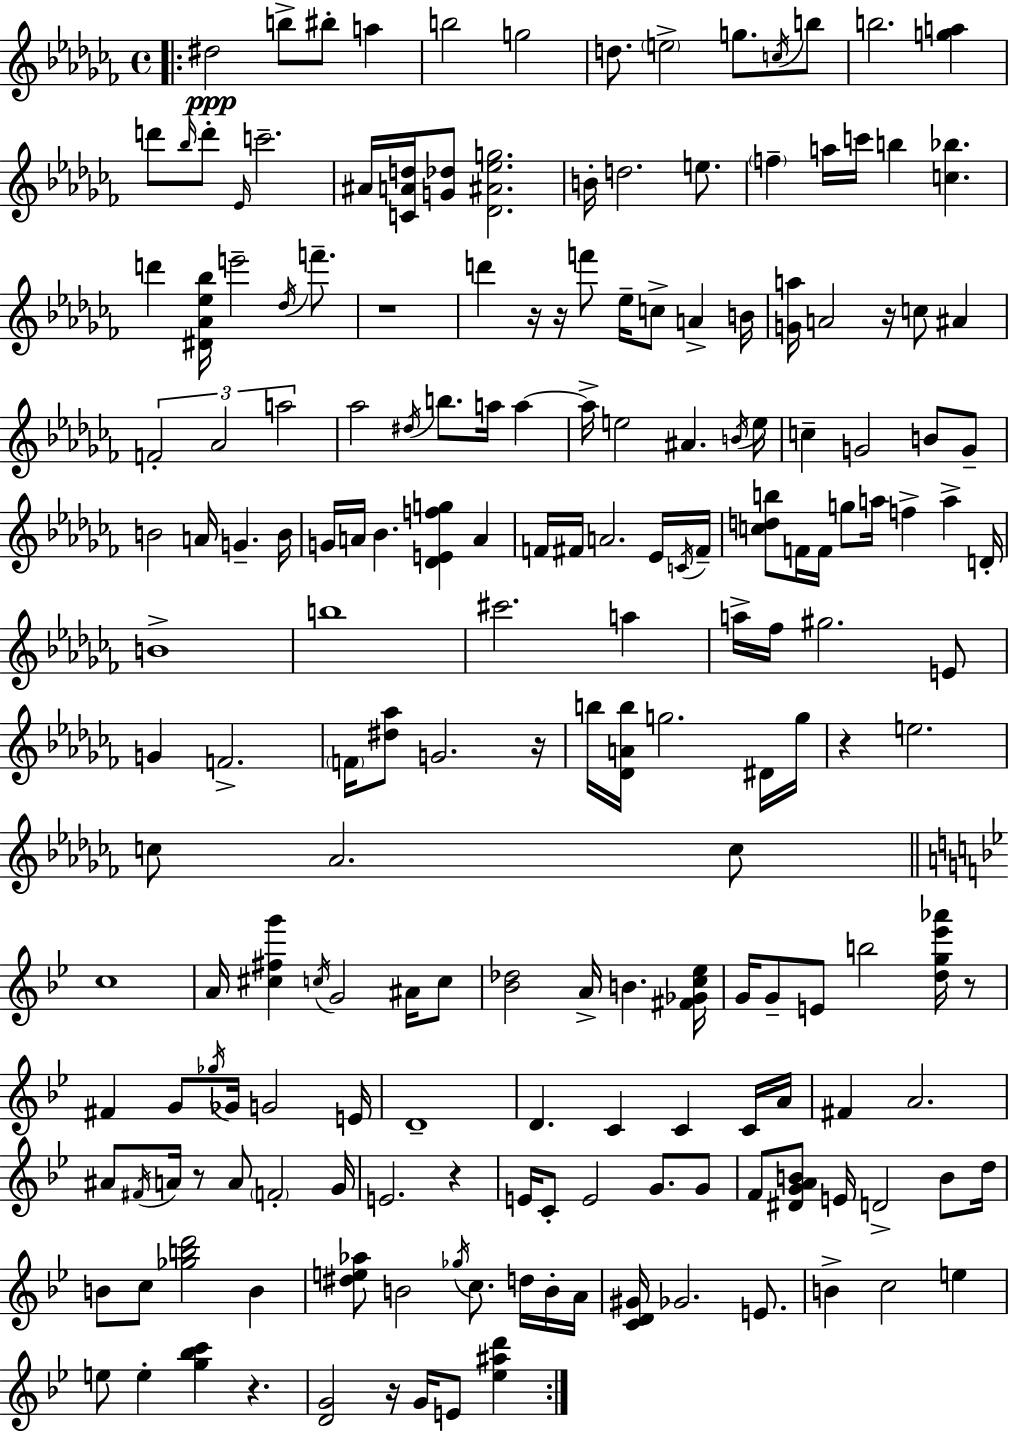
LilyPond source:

{
  \clef treble
  \time 4/4
  \defaultTimeSignature
  \key aes \minor
  \repeat volta 2 { \bar ".|:" dis''2\ppp b''8-> bis''8-. a''4 | b''2 g''2 | d''8. \parenthesize e''2-> g''8. \acciaccatura { c''16 } b''8 | b''2. <g'' a''>4 | \break d'''8 \grace { bes''16 } d'''8-. \grace { ees'16 } c'''2.-- | ais'16 <c' a' d''>16 <g' des''>8 <des' ais' ees'' g''>2. | b'16-. d''2. e''8. | \parenthesize f''4-- a''16 c'''16 b''4 <c'' bes''>4. | \break d'''4 <dis' aes' ees'' bes''>16 e'''2-- \acciaccatura { des''16 } f'''8.-- | r1 | d'''4 r16 r16 f'''8 ees''16-- c''8-> a'4-> b'16 | <g' a''>16 a'2 r16 c''8 ais'4 | \break \tuplet 3/2 { f'2-. aes'2 a''2 } | aes''2 \acciaccatura { dis''16 } b''8. a''16 a''4~ | a''16-> e''2 ais'4. \acciaccatura { b'16 } e''16 | c''4-- g'2 b'8 g'8-- | \break b'2 a'16 g'4.-- b'16 | g'16 a'16 bes'4. <des' e' f'' g''>4 a'4 | f'16 fis'16 a'2. ees'16 \acciaccatura { c'16 } fis'16-- | <c'' d'' b''>8 f'16 f'16 g''8 a''16 f''4-> a''4-> d'16-. | \break b'1-> | b''1 | cis'''2. a''4 | a''16-> fes''16 gis''2. e'8 | \break g'4 f'2.-> | \parenthesize f'16 <dis'' aes''>8 g'2. r16 | b''16 <des' a' b''>16 g''2. dis'16 g''16 | r4 e''2. | \break c''8 aes'2. c''8 | \bar "||" \break \key bes \major c''1 | a'16 <cis'' fis'' g'''>4 \acciaccatura { c''16 } g'2 ais'16 c''8 | <bes' des''>2 a'16-> b'4. <fis' ges' c'' ees''>16 | g'16 g'8-- e'8 b''2 <d'' g'' ees''' aes'''>16 r8 | \break fis'4 g'8 \acciaccatura { ges''16 } ges'16 g'2 e'16 | d'1-- | d'4. c'4 c'4 c'16 a'16 | fis'4 a'2. | \break ais'8 \acciaccatura { fis'16 } a'16 r8 a'8 \parenthesize f'2-. g'16 | e'2. r4 | e'16 c'8-. e'2 g'8. g'8 | f'8 <dis' g' a' b'>8 e'16 d'2-> b'8 d''16 | \break b'8 c''8 <ges'' b'' d'''>2 b'4 | <dis'' e'' aes''>8 b'2 \acciaccatura { ges''16 } c''8. d''16 b'16-. a'16 | <c' d' gis'>16 ges'2. e'8. | b'4-> c''2 e''4 | \break e''8 e''4-. <g'' bes'' c'''>4 r4. | <d' g'>2 r16 g'16 e'8 <ees'' ais'' d'''>4 | }
}